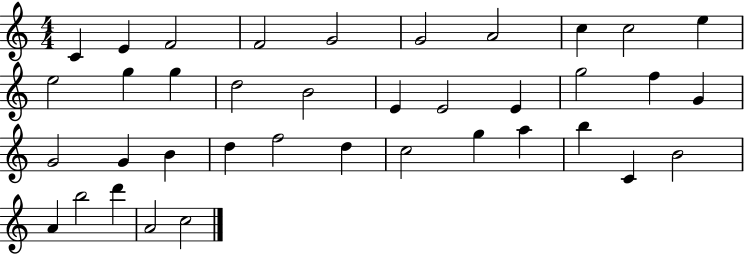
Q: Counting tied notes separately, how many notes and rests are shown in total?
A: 38